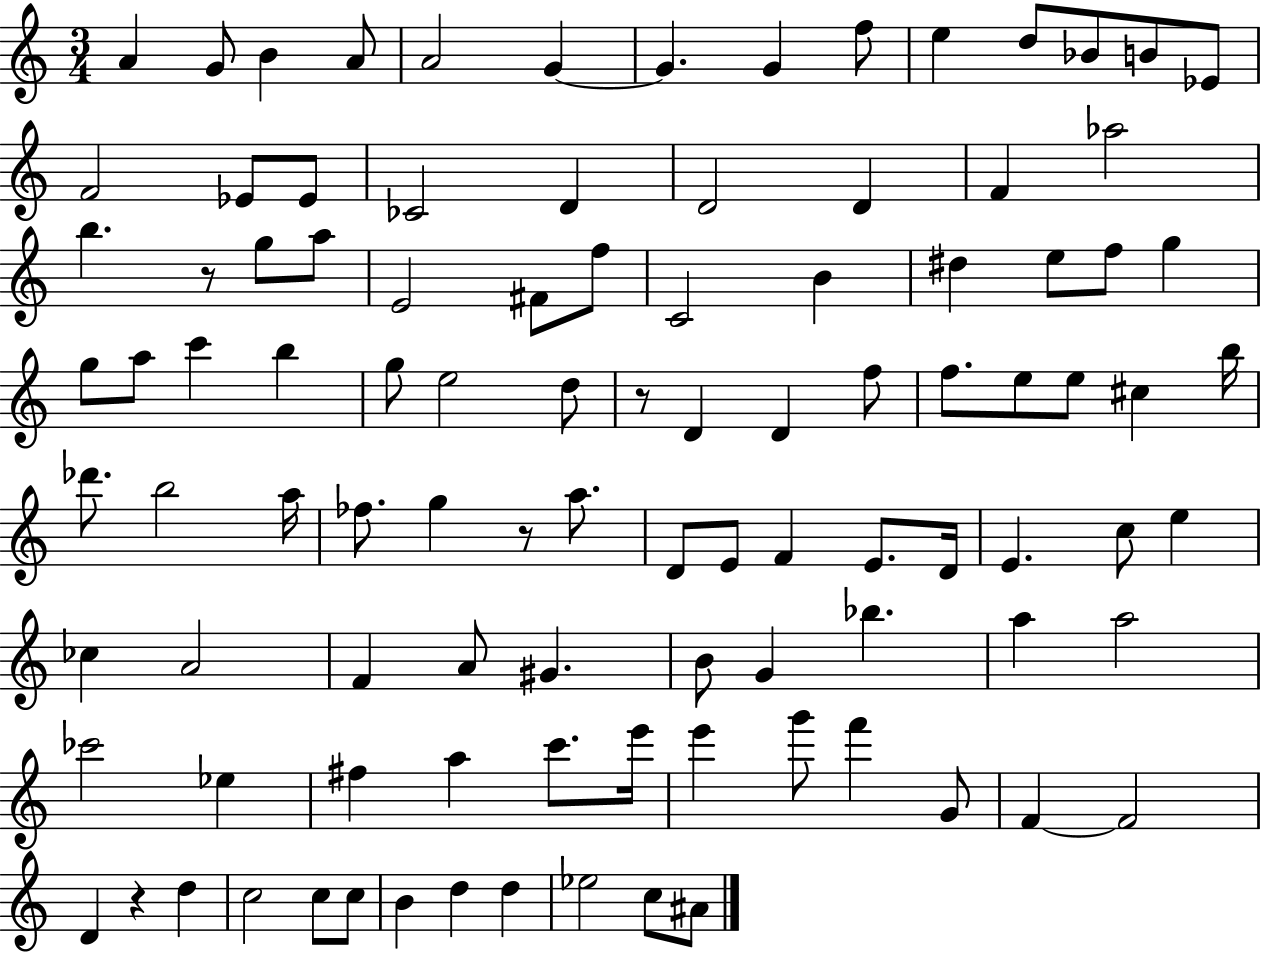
X:1
T:
M:3/4
L:1/8
K:C
A2 G B2 A | A4 G2- | G3 G2 f | e2 d _B =B _E |
F4 _E _E | _C4 D2 | D4 D2 | F2 _a4 |
b3 z g a | E4 ^F =f | C4 B2 | ^d2 e f g2 |
g a c'2 b2 | g e4 d | z D2 D2 f | f3/2 e e ^c2 b/2 |
_d'3/2 b4 a/2 | _f3/2 g2 z a3/2 | D E F2 E3/2 D/2 | E3 c e2 |
_c2 A4 | F2 A ^G3 | B G2 _b3 | a2 a4 |
_c'4 _e2 | ^f2 a2 c'3/2 e'/2 | e'2 g' f'2 G | F2- F4 |
D2 z2 d2 | c4 c c | B2 d2 d2 | _e4 c ^A |]